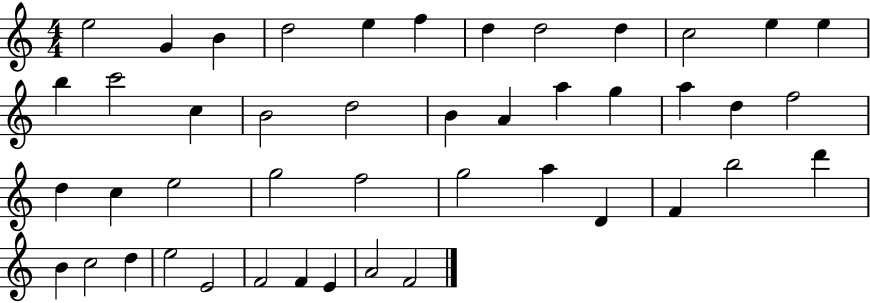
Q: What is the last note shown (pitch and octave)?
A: F4